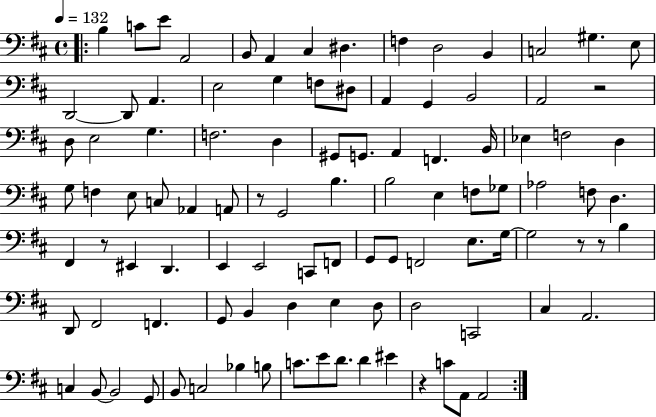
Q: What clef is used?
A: bass